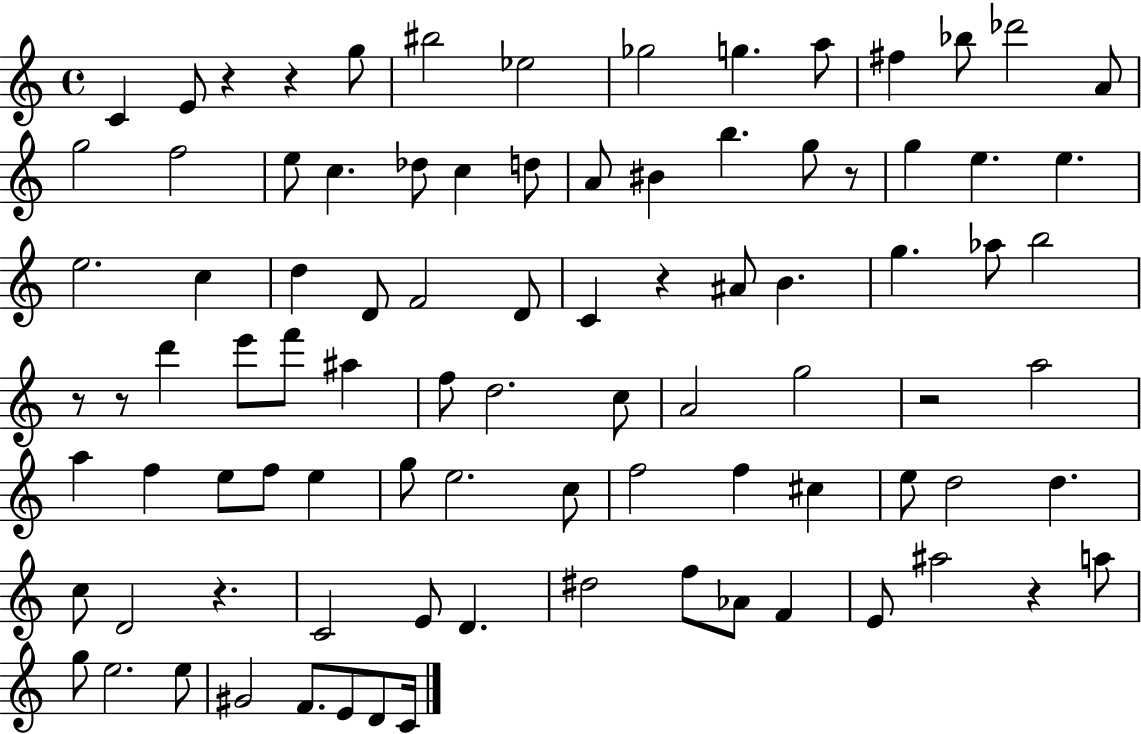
C4/q E4/e R/q R/q G5/e B#5/h Eb5/h Gb5/h G5/q. A5/e F#5/q Bb5/e Db6/h A4/e G5/h F5/h E5/e C5/q. Db5/e C5/q D5/e A4/e B#4/q B5/q. G5/e R/e G5/q E5/q. E5/q. E5/h. C5/q D5/q D4/e F4/h D4/e C4/q R/q A#4/e B4/q. G5/q. Ab5/e B5/h R/e R/e D6/q E6/e F6/e A#5/q F5/e D5/h. C5/e A4/h G5/h R/h A5/h A5/q F5/q E5/e F5/e E5/q G5/e E5/h. C5/e F5/h F5/q C#5/q E5/e D5/h D5/q. C5/e D4/h R/q. C4/h E4/e D4/q. D#5/h F5/e Ab4/e F4/q E4/e A#5/h R/q A5/e G5/e E5/h. E5/e G#4/h F4/e. E4/e D4/e C4/s